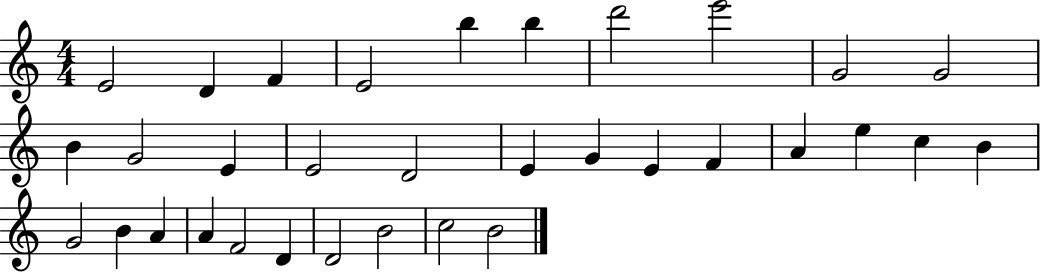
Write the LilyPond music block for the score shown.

{
  \clef treble
  \numericTimeSignature
  \time 4/4
  \key c \major
  e'2 d'4 f'4 | e'2 b''4 b''4 | d'''2 e'''2 | g'2 g'2 | \break b'4 g'2 e'4 | e'2 d'2 | e'4 g'4 e'4 f'4 | a'4 e''4 c''4 b'4 | \break g'2 b'4 a'4 | a'4 f'2 d'4 | d'2 b'2 | c''2 b'2 | \break \bar "|."
}